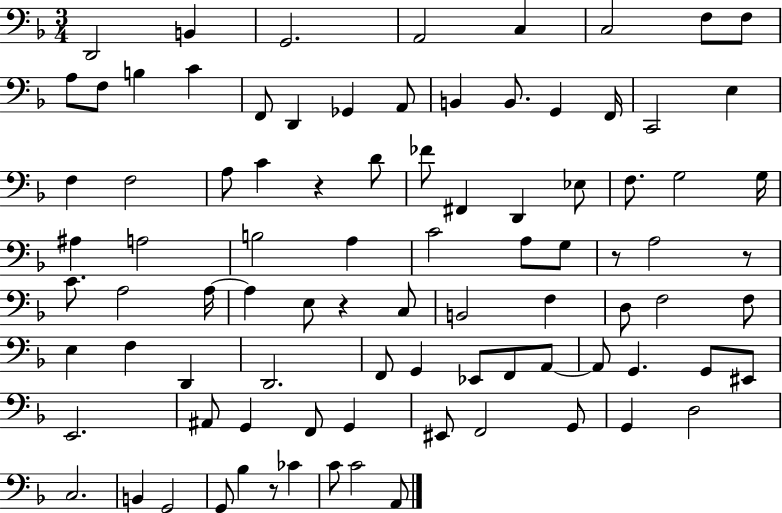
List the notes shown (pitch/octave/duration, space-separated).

D2/h B2/q G2/h. A2/h C3/q C3/h F3/e F3/e A3/e F3/e B3/q C4/q F2/e D2/q Gb2/q A2/e B2/q B2/e. G2/q F2/s C2/h E3/q F3/q F3/h A3/e C4/q R/q D4/e Fb4/e F#2/q D2/q Eb3/e F3/e. G3/h G3/s A#3/q A3/h B3/h A3/q C4/h A3/e G3/e R/e A3/h R/e C4/e. A3/h A3/s A3/q E3/e R/q C3/e B2/h F3/q D3/e F3/h F3/e E3/q F3/q D2/q D2/h. F2/e G2/q Eb2/e F2/e A2/e A2/e G2/q. G2/e E#2/e E2/h. A#2/e G2/q F2/e G2/q E#2/e F2/h G2/e G2/q D3/h C3/h. B2/q G2/h G2/e Bb3/q R/e Cb4/q C4/e C4/h A2/e